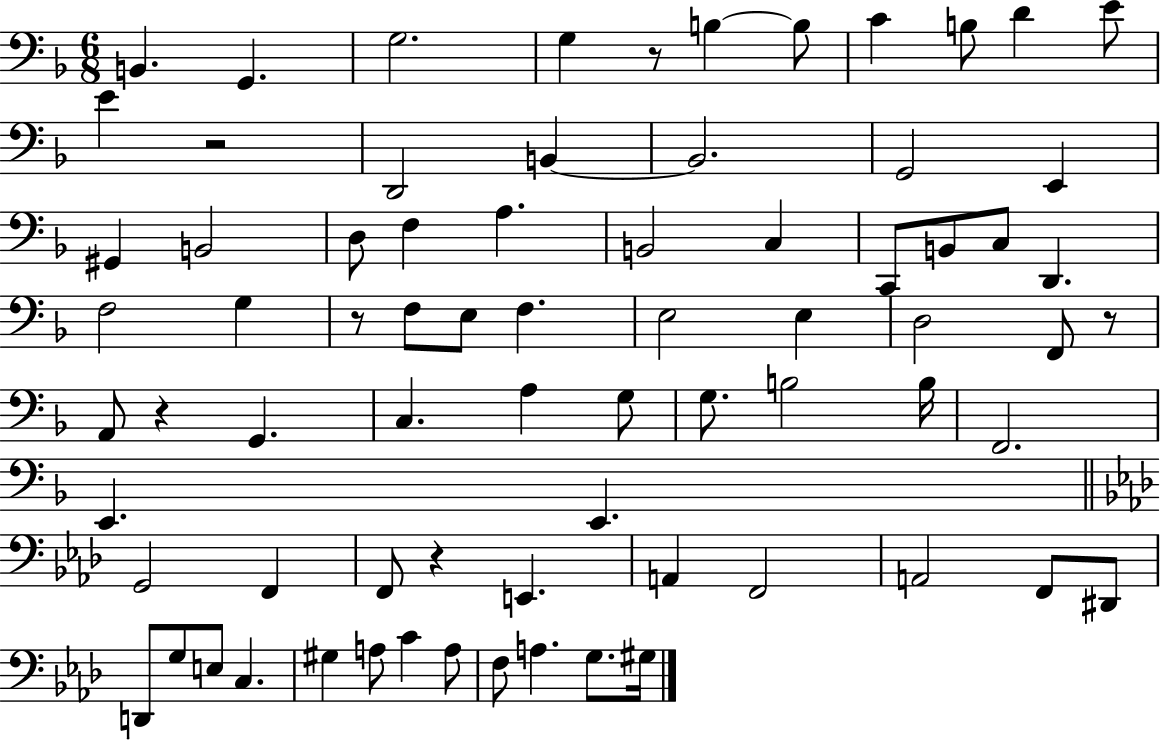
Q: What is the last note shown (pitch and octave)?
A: G#3